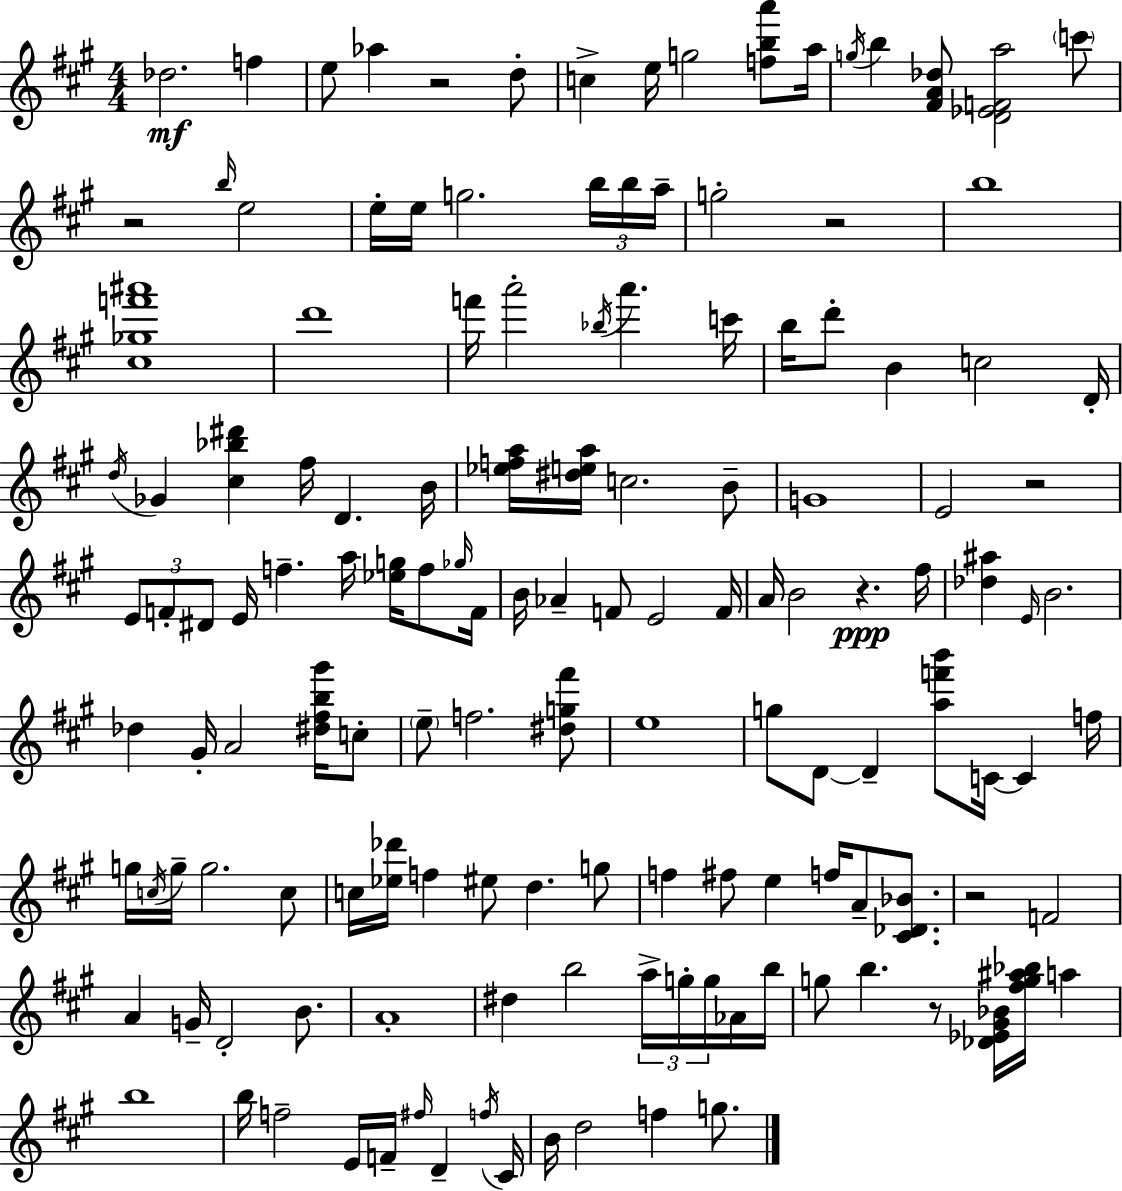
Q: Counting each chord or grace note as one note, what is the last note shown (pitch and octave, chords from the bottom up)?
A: G5